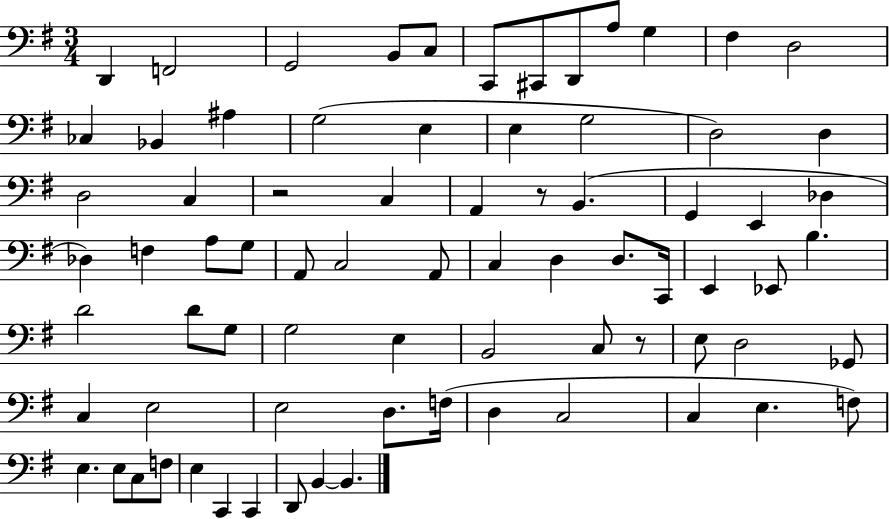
X:1
T:
M:3/4
L:1/8
K:G clef=bass
D,,2 =F,,4 | G,,4 B,, C, | C,, ^C,, D,, A, G,2 | F,2 D,4 |
_C,2 _B,,2 ^A,2 | (G,4 E,2 | E,2 G,4 | D,4) D,2 |
D,4 C,2 | z4 C,2 | A,,2 z (B,,3 | G,,2 E,,2 _D,2 |
_D,2) =F,2 A, G, | A,, C,4 A,, | C,2 D,2 D,3/2 C,,/2 | E,,2 _E,, B,3 |
D4 D G, | G,4 E,2 | B,,4 C, z | E, D,4 _G,, |
C,2 E,4 | E,4 D,3/2 (=F,/2 | D,2 C,4 | C,2 E,3 =F,) |
E,3 E, C, =F, | E,2 C,,2 C,,2 | D,, B,,2- B,,3 |]